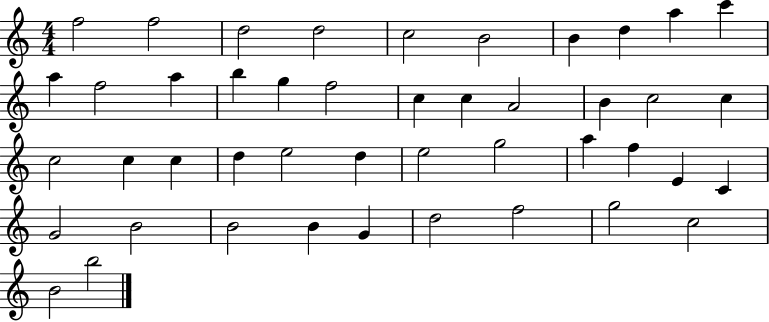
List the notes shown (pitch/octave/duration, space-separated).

F5/h F5/h D5/h D5/h C5/h B4/h B4/q D5/q A5/q C6/q A5/q F5/h A5/q B5/q G5/q F5/h C5/q C5/q A4/h B4/q C5/h C5/q C5/h C5/q C5/q D5/q E5/h D5/q E5/h G5/h A5/q F5/q E4/q C4/q G4/h B4/h B4/h B4/q G4/q D5/h F5/h G5/h C5/h B4/h B5/h